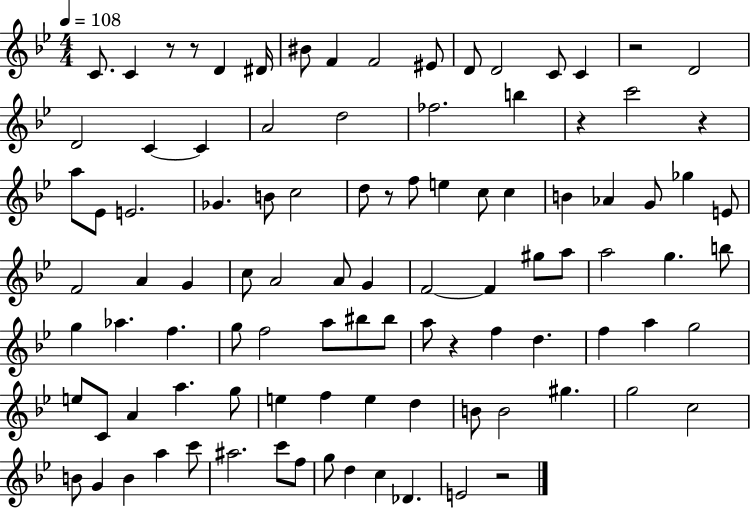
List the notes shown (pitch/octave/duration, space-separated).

C4/e. C4/q R/e R/e D4/q D#4/s B#4/e F4/q F4/h E#4/e D4/e D4/h C4/e C4/q R/h D4/h D4/h C4/q C4/q A4/h D5/h Fb5/h. B5/q R/q C6/h R/q A5/e Eb4/e E4/h. Gb4/q. B4/e C5/h D5/e R/e F5/e E5/q C5/e C5/q B4/q Ab4/q G4/e Gb5/q E4/e F4/h A4/q G4/q C5/e A4/h A4/e G4/q F4/h F4/q G#5/e A5/e A5/h G5/q. B5/e G5/q Ab5/q. F5/q. G5/e F5/h A5/e B#5/e B#5/e A5/e R/q F5/q D5/q. F5/q A5/q G5/h E5/e C4/e A4/q A5/q. G5/e E5/q F5/q E5/q D5/q B4/e B4/h G#5/q. G5/h C5/h B4/e G4/q B4/q A5/q C6/e A#5/h. C6/e F5/e G5/e D5/q C5/q Db4/q. E4/h R/h